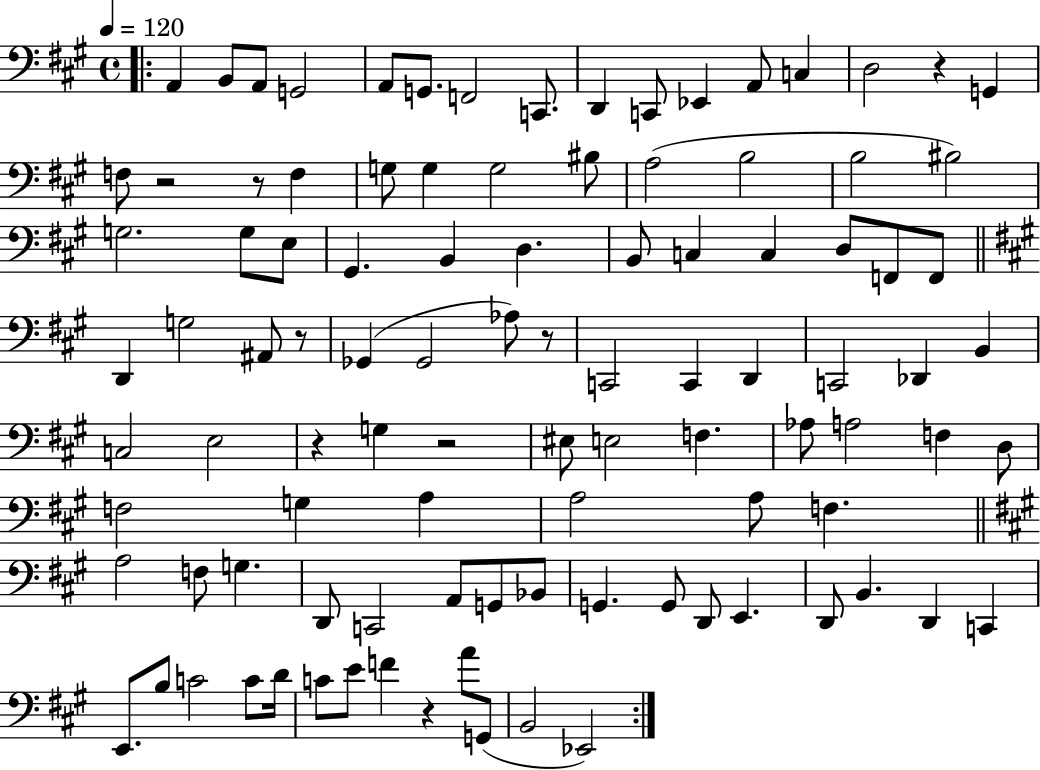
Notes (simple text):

A2/q B2/e A2/e G2/h A2/e G2/e. F2/h C2/e. D2/q C2/e Eb2/q A2/e C3/q D3/h R/q G2/q F3/e R/h R/e F3/q G3/e G3/q G3/h B#3/e A3/h B3/h B3/h B#3/h G3/h. G3/e E3/e G#2/q. B2/q D3/q. B2/e C3/q C3/q D3/e F2/e F2/e D2/q G3/h A#2/e R/e Gb2/q Gb2/h Ab3/e R/e C2/h C2/q D2/q C2/h Db2/q B2/q C3/h E3/h R/q G3/q R/h E#3/e E3/h F3/q. Ab3/e A3/h F3/q D3/e F3/h G3/q A3/q A3/h A3/e F3/q. A3/h F3/e G3/q. D2/e C2/h A2/e G2/e Bb2/e G2/q. G2/e D2/e E2/q. D2/e B2/q. D2/q C2/q E2/e. B3/e C4/h C4/e D4/s C4/e E4/e F4/q R/q A4/e G2/e B2/h Eb2/h